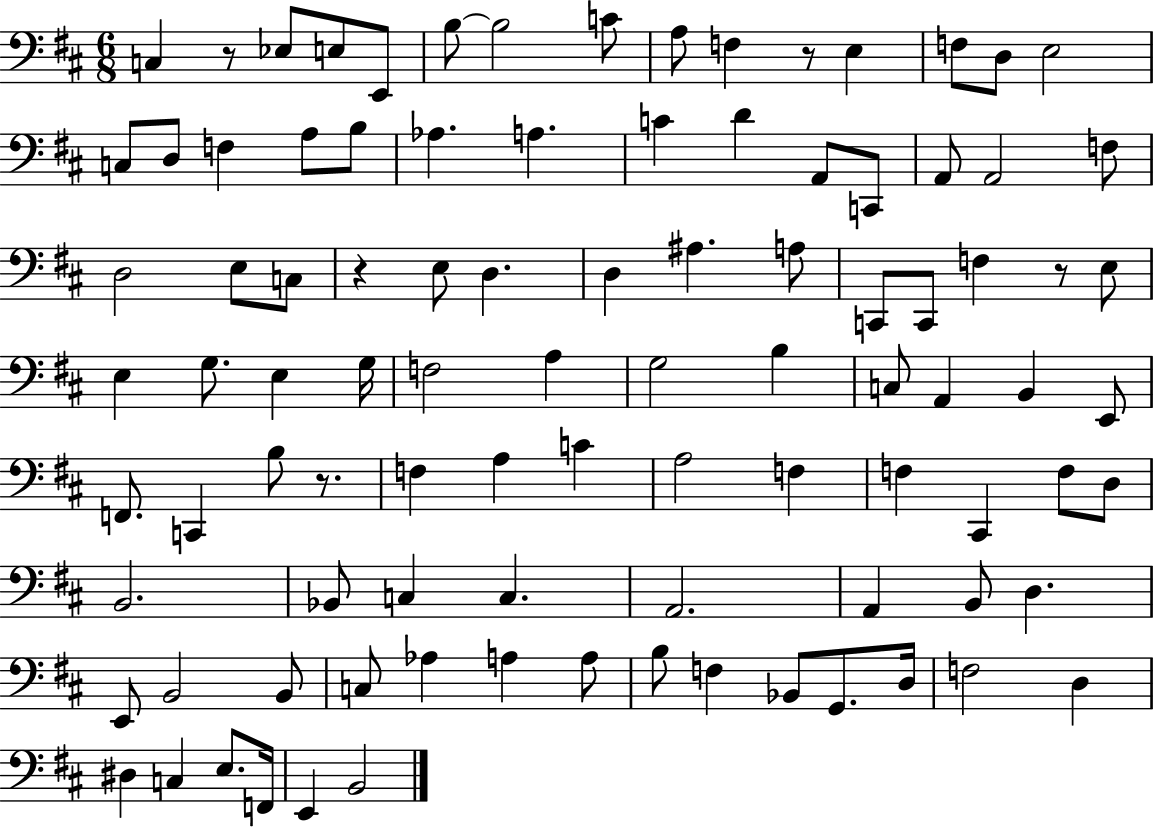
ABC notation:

X:1
T:
M:6/8
L:1/8
K:D clef=bass
=C,2 z _E, =E, =E,, | B,- B,4 =C | A, =F,2 z E,2 | =F, D, E,4 |
=C, D, =F,2 A, B, | _A,3 =A,3 | =C2 D2 A,, =C,, | A,, A,,4 =F, |
D,4 E, =C, | z2 E, D,3 | D,2 ^A,3 =A, | =C,, =C,, =F,2 z E, |
E,2 G,3/2 E,2 G,/2 | =F,4 A,2 | G,4 B,2 | =C, A,,2 B,,2 E,, |
=F,,3/2 =C,,2 B, z3/2 | =F,2 A,2 =C2 | A,4 =F,2 | =F,2 C,,2 =F, D, |
B,,6 | _B,, =C,2 =C,3 | A,,6 | A,,2 B,, D,3 |
E,, B,,4 B,, | =C, _A,2 =A,2 =A, | B, =F,2 _B,, G,,3/2 D,/2 | =F,4 D,2 |
^D,2 =C,2 E,3/2 =F,,/2 | E,,2 B,,4 |]